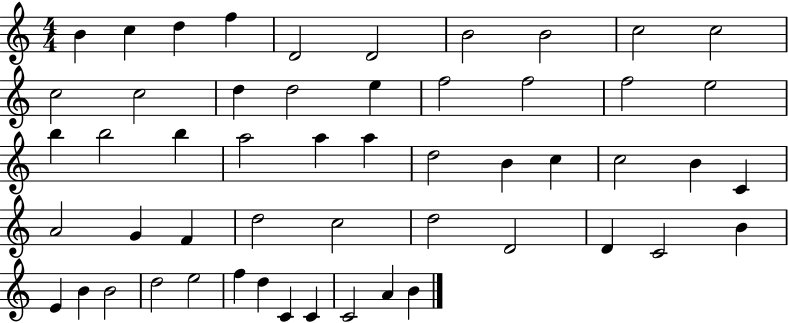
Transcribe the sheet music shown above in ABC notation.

X:1
T:
M:4/4
L:1/8
K:C
B2 c2 d2 f2 | D4 D4 | B4 B4 | c4 c4 |
c4 c4 | d2 d4 e2 | f4 f4 | f4 e4 |
b2 b4 b2 | a4 a2 a2 | d4 B2 c2 | c4 B2 C2 |
A4 G2 F2 | d4 c4 | d4 D4 | D2 C4 B2 |
E2 B2 B4 | d4 e4 | f2 d2 C2 C2 | C4 A2 B2 |]